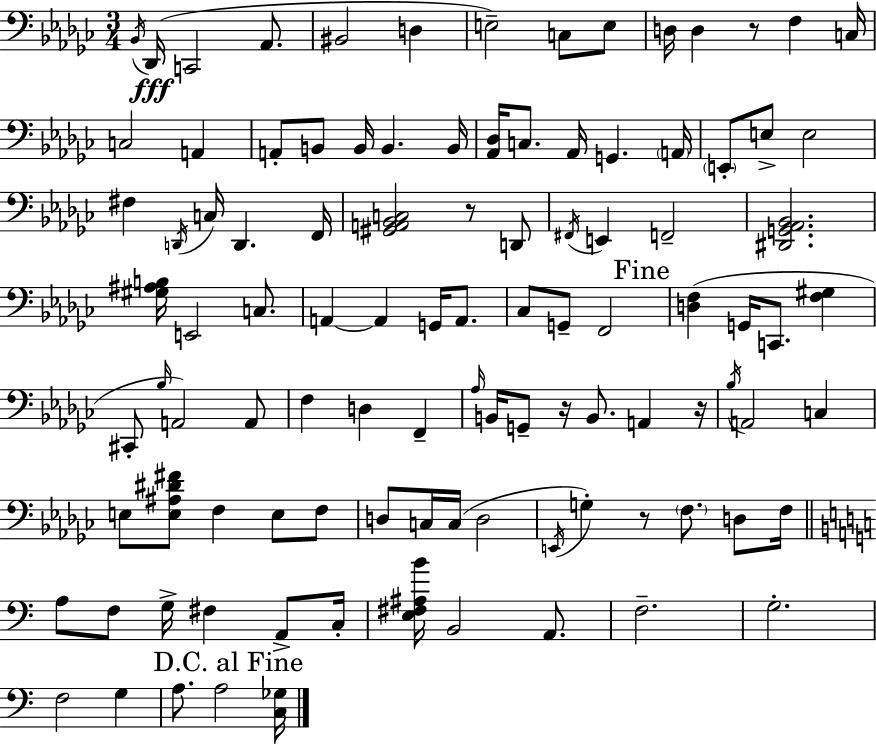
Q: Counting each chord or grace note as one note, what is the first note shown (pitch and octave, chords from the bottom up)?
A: Bb2